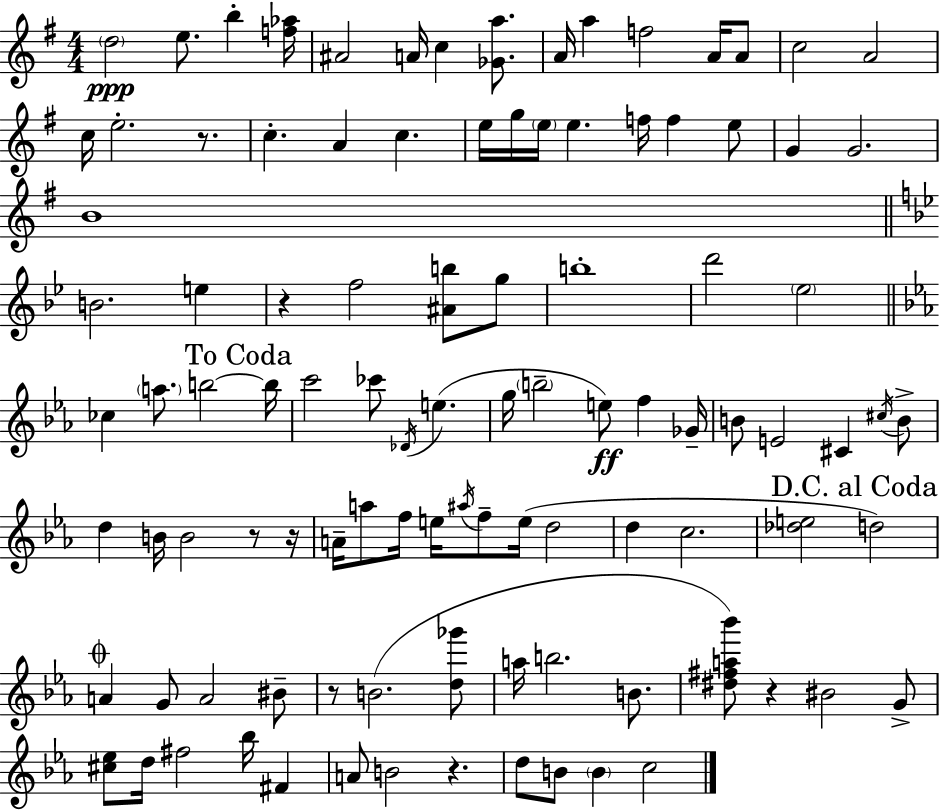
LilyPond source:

{
  \clef treble
  \numericTimeSignature
  \time 4/4
  \key g \major
  \parenthesize d''2\ppp e''8. b''4-. <f'' aes''>16 | ais'2 a'16 c''4 <ges' a''>8. | a'16 a''4 f''2 a'16 a'8 | c''2 a'2 | \break c''16 e''2.-. r8. | c''4.-. a'4 c''4. | e''16 g''16 \parenthesize e''16 e''4. f''16 f''4 e''8 | g'4 g'2. | \break b'1 | \bar "||" \break \key g \minor b'2. e''4 | r4 f''2 <ais' b''>8 g''8 | b''1-. | d'''2 \parenthesize ees''2 | \break \bar "||" \break \key ees \major ces''4 \parenthesize a''8. b''2~ b''16 | \once \override Score.RehearsalMark.break-visibility = #begin-of-line-invisible \once \override Score.RehearsalMark.self-alignment-X = #RIGHT \mark "To Coda" c'''2 ces'''8 \acciaccatura { des'16 }( e''4. | g''16 \parenthesize b''2-- e''8\ff) f''4 ges'16-- | b'8 e'2 cis'4 \acciaccatura { cis''16 } b'8-> | \break d''4 b'16 b'2 r8 r16 | a'16-- a''8 f''16 e''16 \acciaccatura { ais''16 } f''8-- e''16( d''2 | d''4 c''2. | <des'' e''>2 d''2) | \break \once \override Score.RehearsalMark.break-visibility = #begin-of-line-invisible \once \override Score.RehearsalMark.self-alignment-X = #RIGHT \mark "D.C. al Coda" <>^\markup { \musicglyph "scripts.coda" } a'4 g'8 a'2 bis'8-- | r8 b'2.( <d'' ges'''>8 | a''16 b''2. b'8. | <dis'' fis'' a'' bes'''>8) r4 bis'2 g'8-> | \break <cis'' ees''>8 d''16 fis''2 bes''16 fis'4 | a'8 b'2 r4. | d''8 b'8 \parenthesize b'4 c''2 | \bar "|."
}